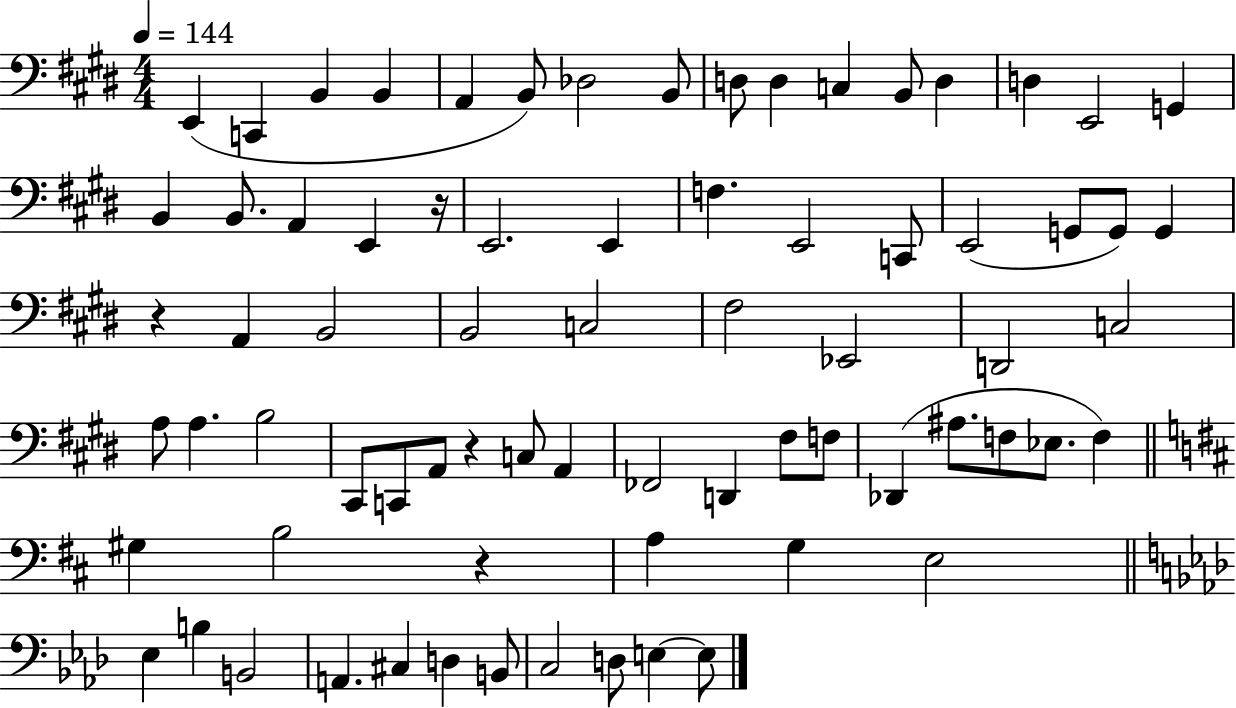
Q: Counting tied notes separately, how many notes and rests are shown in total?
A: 74